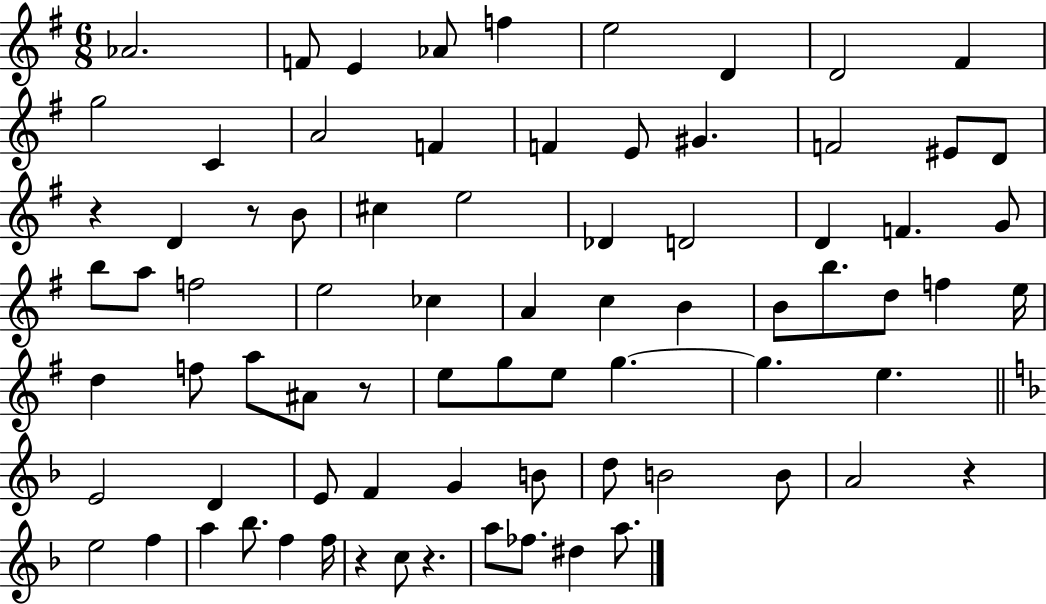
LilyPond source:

{
  \clef treble
  \numericTimeSignature
  \time 6/8
  \key g \major
  aes'2. | f'8 e'4 aes'8 f''4 | e''2 d'4 | d'2 fis'4 | \break g''2 c'4 | a'2 f'4 | f'4 e'8 gis'4. | f'2 eis'8 d'8 | \break r4 d'4 r8 b'8 | cis''4 e''2 | des'4 d'2 | d'4 f'4. g'8 | \break b''8 a''8 f''2 | e''2 ces''4 | a'4 c''4 b'4 | b'8 b''8. d''8 f''4 e''16 | \break d''4 f''8 a''8 ais'8 r8 | e''8 g''8 e''8 g''4.~ | g''4. e''4. | \bar "||" \break \key d \minor e'2 d'4 | e'8 f'4 g'4 b'8 | d''8 b'2 b'8 | a'2 r4 | \break e''2 f''4 | a''4 bes''8. f''4 f''16 | r4 c''8 r4. | a''8 fes''8. dis''4 a''8. | \break \bar "|."
}